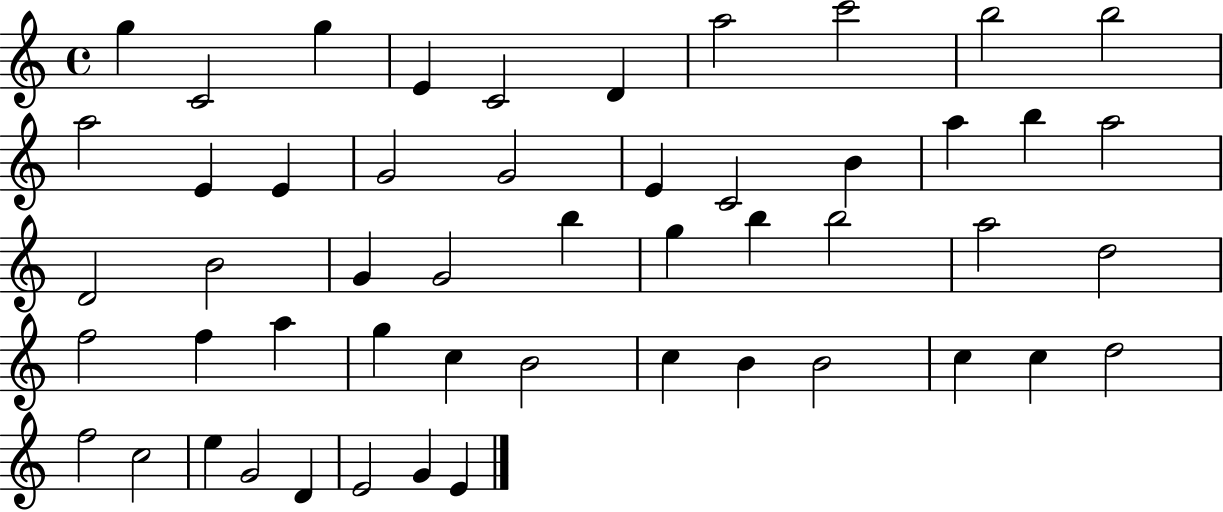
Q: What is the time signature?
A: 4/4